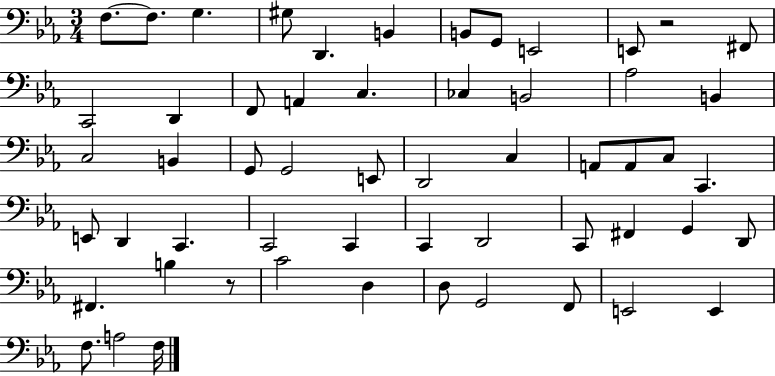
{
  \clef bass
  \numericTimeSignature
  \time 3/4
  \key ees \major
  f8.~ f8. g4. | gis8 d,4. b,4 | b,8 g,8 e,2 | e,8 r2 fis,8 | \break c,2 d,4 | f,8 a,4 c4. | ces4 b,2 | aes2 b,4 | \break c2 b,4 | g,8 g,2 e,8 | d,2 c4 | a,8 a,8 c8 c,4. | \break e,8 d,4 c,4. | c,2 c,4 | c,4 d,2 | c,8 fis,4 g,4 d,8 | \break fis,4. b4 r8 | c'2 d4 | d8 g,2 f,8 | e,2 e,4 | \break f8. a2 f16 | \bar "|."
}